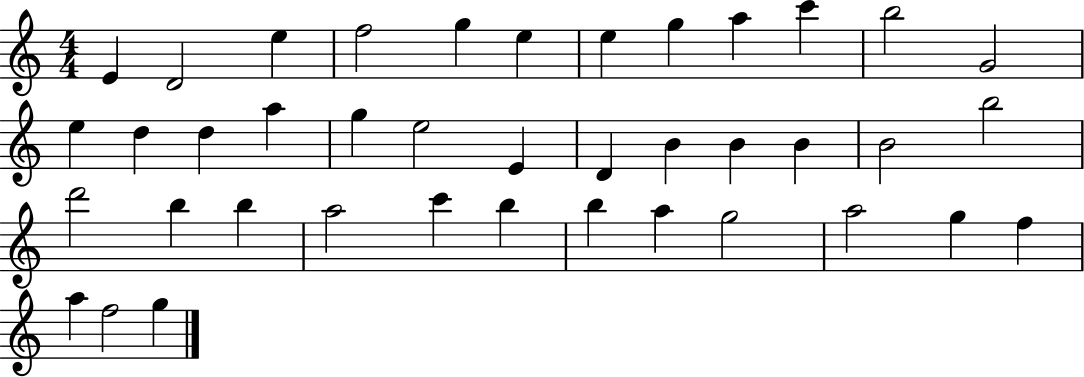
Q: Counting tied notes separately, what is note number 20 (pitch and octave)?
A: D4